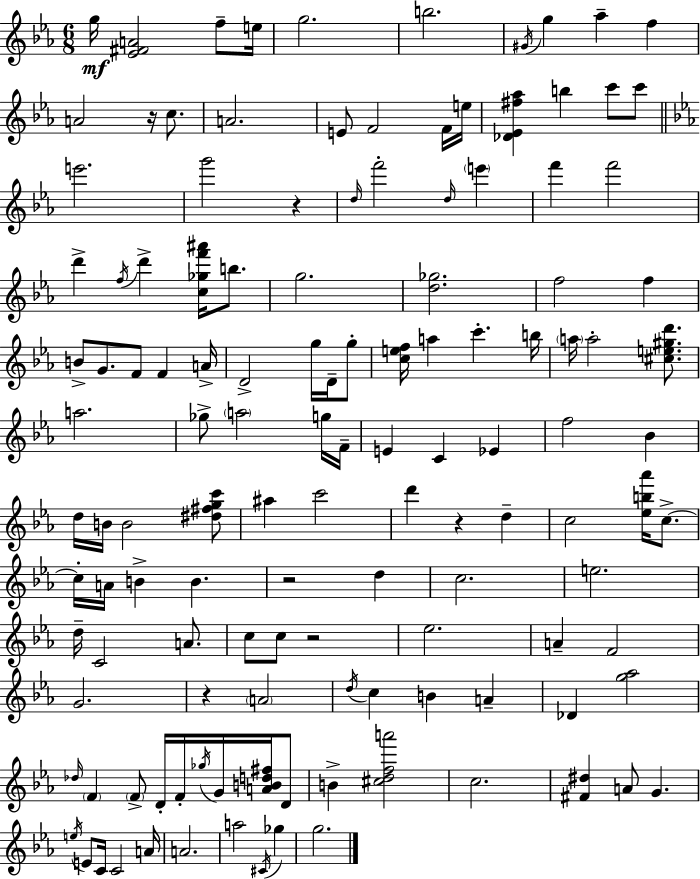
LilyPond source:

{
  \clef treble
  \numericTimeSignature
  \time 6/8
  \key c \minor
  g''16\mf <ees' fis' a'>2 f''8-- e''16 | g''2. | b''2. | \acciaccatura { gis'16 } g''4 aes''4-- f''4 | \break a'2 r16 c''8. | a'2. | e'8 f'2 f'16 e''16 | <des' ees' fis'' aes''>4 b''4 c'''8 c'''8 | \break \bar "||" \break \key ees \major e'''2. | g'''2 r4 | \grace { d''16 } f'''2-. \grace { d''16 } \parenthesize e'''4 | f'''4 f'''2 | \break d'''4-> \acciaccatura { f''16 } d'''4-> <c'' ges'' f''' ais'''>16 b''8. | g''2. | <d'' ges''>2. | f''2 f''4 | \break b'8-> g'8. f'8 f'4 a'16-> | d'2-> g''16 d'16-- g''8-. | <c'' e'' f''>16 a''4 c'''4.-. b''16 | \parenthesize a''16 a''2-. <cis'' e'' gis'' d'''>8. | \break a''2. | ges''8-> \parenthesize a''2 g''16 f'16-- | e'4 c'4 ees'4 | f''2 bes'4 | \break d''16 b'16 b'2 <dis'' fis'' g'' c'''>8 | ais''4 c'''2 | d'''4 r4 d''4-- | c''2 <ees'' b'' aes'''>16 c''8.->~ | \break c''16-. a'16 b'4-> b'4. | r2 d''4 | c''2. | e''2. | \break d''16-- c'2 a'8. | c''8 c''8 r2 | ees''2. | a'4-- f'2 | \break g'2. | r4 \parenthesize a'2 | \acciaccatura { d''16 } c''4 b'4 a'4-- | des'4 <g'' aes''>2 | \break \grace { des''16 } \parenthesize f'4 \parenthesize f'8-> d'16-. f'16-. \acciaccatura { ges''16 } g'16 <a' b' d'' fis''>16 d'8 | b'4-> <cis'' d'' f'' a'''>2 | c''2. | <fis' dis''>4 a'8 g'4. | \break \acciaccatura { e''16 } e'8 c'16 c'2 a'16 | a'2. | a''2 \acciaccatura { cis'16 } ges''4 | g''2. | \break \bar "|."
}